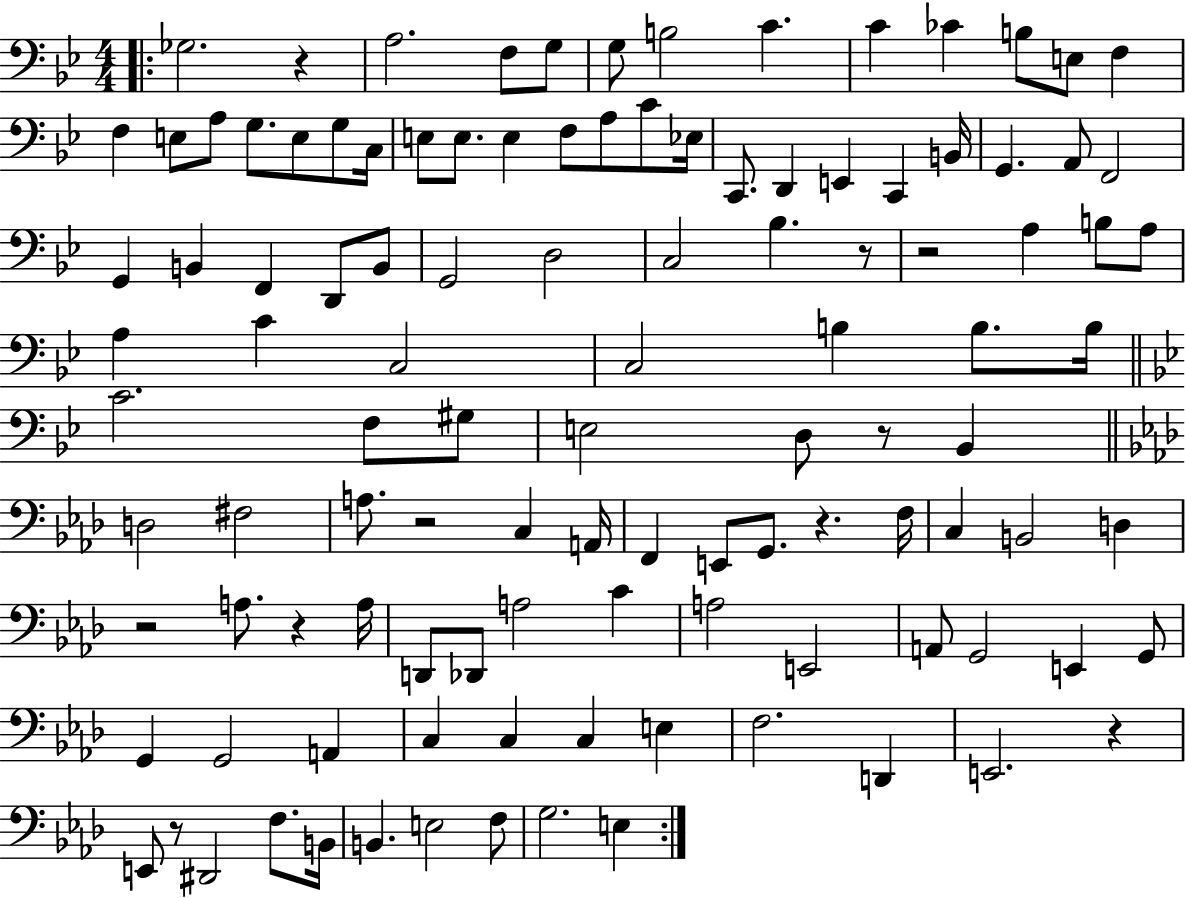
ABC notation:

X:1
T:
M:4/4
L:1/8
K:Bb clef=bass
|: _G,6 z2 | A,6 F, G, | G, =B,4 C3 | C2 _C2 =B, =E, F,2 |
F,2 =E, A, G,3/2 =E, G, C,/2 | =E, =E,3/2 =E,2 F, A, C _E,/2 | C,,3/2 D,,2 =E,,2 C,,2 =B,,/2 | G,,3 A,, F,,4 |
G,,2 =B,,2 F,,2 D,, =B,, | G,,4 D,4 | C,4 B,3 z | z4 A,2 =B, A, |
A,2 C2 C,4 | C,4 =B,2 =B,3/2 =B,/2 ||
K:Bb clef=bass
C6 F, ^G, | =E,4 D, z B,,2 ||
K:Fm clef=bass
=D,4 ^F,4 | =A,3/2 z4 C,2 =A,,/2 | F,,2 =E,, G,,3/2 z3 F,/2 | C,2 =B,,4 =D,2 |
z4 =A,3/2 z2 =A,/2 | =D,, _D,, =A,4 C2 | =A,4 =E,,4 | =A,, G,,4 =E,,2 G,, |
G,,2 G,,4 =A,,2 | C,2 C,2 C,2 =E,2 | F,6 =D,,2 | =E,,6 z2 |
=E,, z ^D,,4 F,3/2 =B,,/2 | =B,,3 =E,4 F, | G,6 =E,2 :|